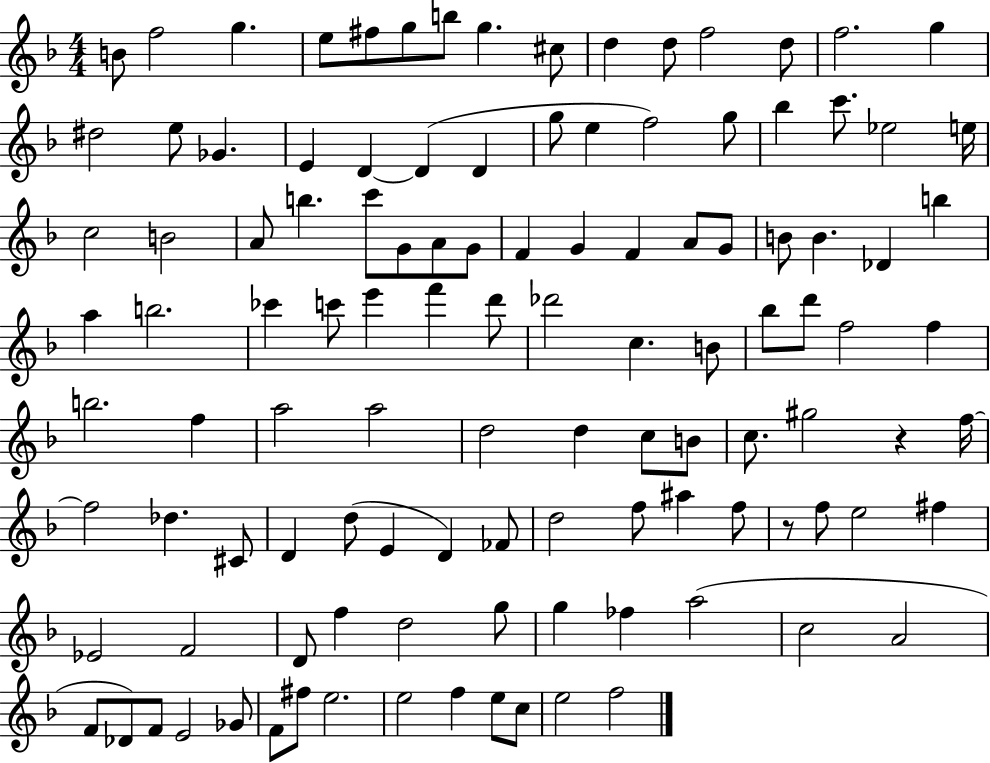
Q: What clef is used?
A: treble